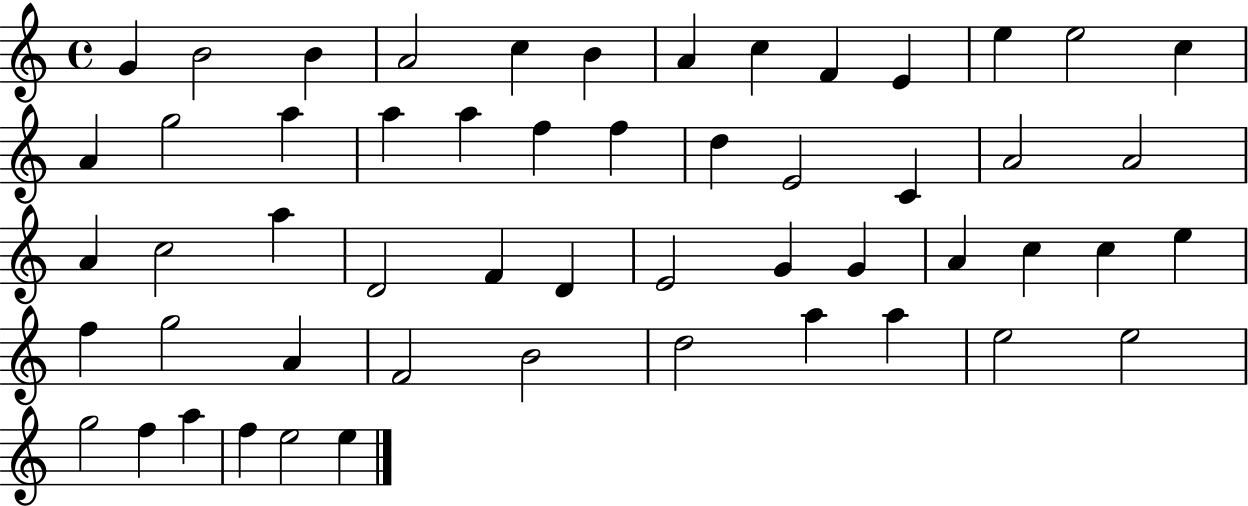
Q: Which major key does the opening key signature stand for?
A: C major